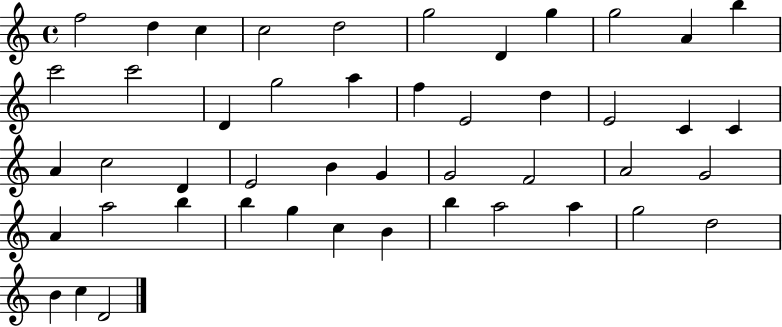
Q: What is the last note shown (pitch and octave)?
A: D4